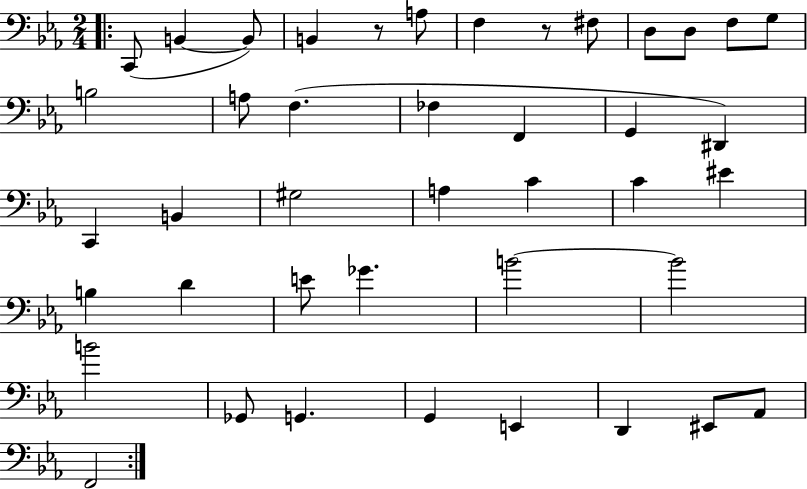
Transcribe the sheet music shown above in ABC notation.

X:1
T:
M:2/4
L:1/8
K:Eb clef=bass
|: (C,, =B,,2- =B,,) | =B,,2 z =A, | F,2 z ^F, | D, D, F, G, |
=B,4 | =A, (F,3 | _F,2 =F,,2 | G,,2 ^D,,2) |
C,,2 =B,,2 | ^G,4 | =A,2 C2 | C2 ^E2 |
=B,2 D2 | =E _G3 | =B4- | =B4 |
=B4 | _G,, =G,,3 | G,,2 =E,,2 | D,,2 ^E,, A,, |
F,,4 :|